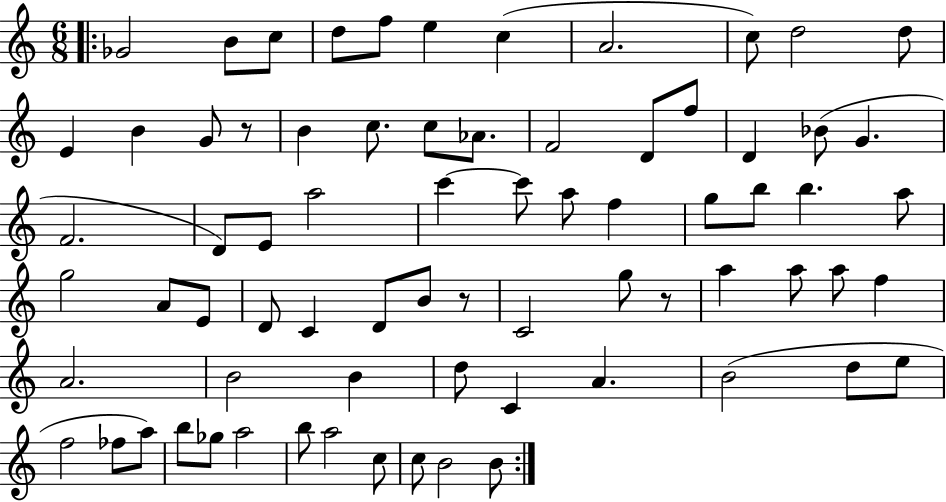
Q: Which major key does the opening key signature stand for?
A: C major